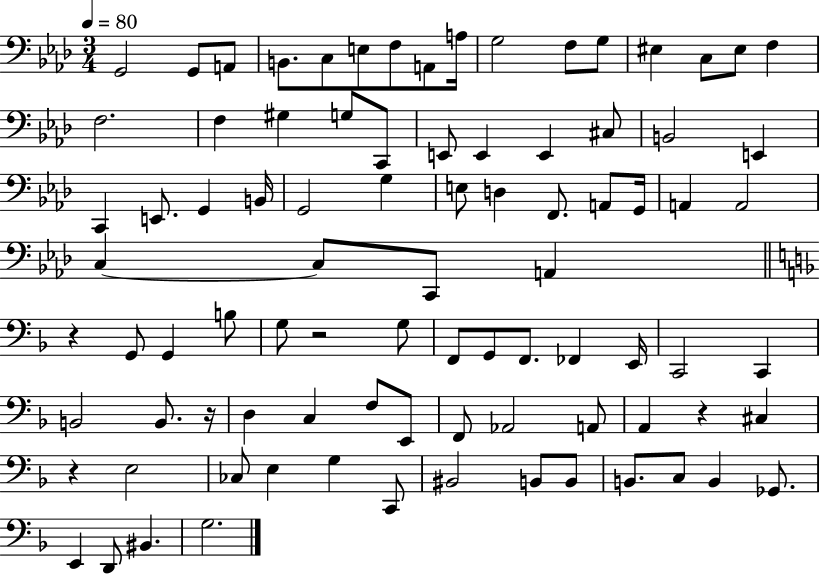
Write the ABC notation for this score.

X:1
T:
M:3/4
L:1/8
Q:1/4=80
K:Ab clef=bass
G,,4 G,, =A,, | =B,,3/2 C, =E, F, =A,, =A,/2 | G,4 F, G, | ^E,2 C, ^E, F,2 |
F,6 | F,2 ^G,2 =G, C,, | =E,, =E,,2 =E,,2 ^C, | =B,,4 =E,,2 |
C,,2 =E,,3/2 G,,2 =B,,/2 | G,,4 G,2 | =E, =D,2 F,,3/2 =A,, G,,/2 | =A,,2 =A,,4 |
C,2- C, C,, =A,,2 ||
K:F clef=bass
z2 G,, G,,2 =B, | G, z4 G, | F,, G,, F,,3/2 _F,,2 E,,/2 | C,,4 C,,2 |
=B,,4 =B,,3/2 z/2 | D,2 C,2 F, E,, | F,, _A,,4 =A,, | A,,2 z2 ^C,2 |
z2 E,4 | _C, E,2 G,2 =C,, | ^B,,4 =B,, =B,, | =B,,3/2 C, =B,,2 _G,,3/2 |
E,,2 D,, ^B,,3 | G,6 |]